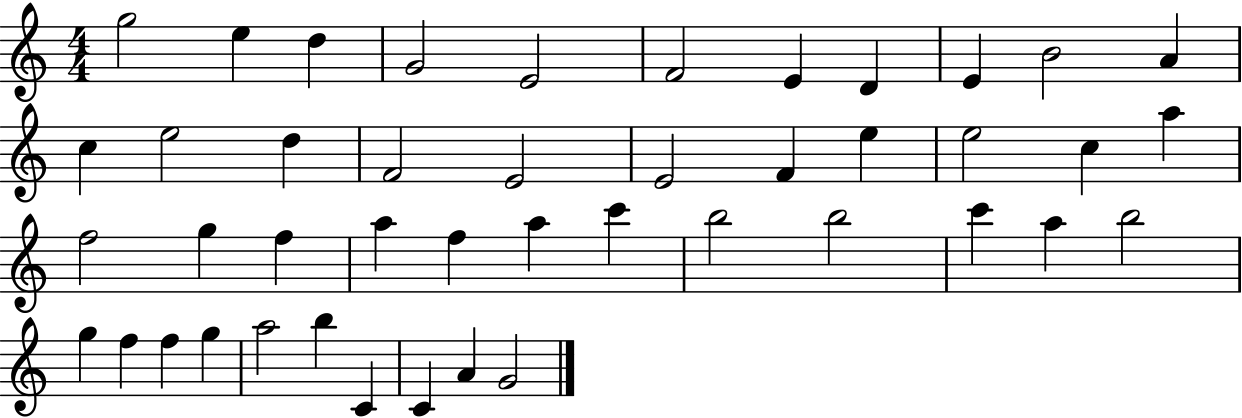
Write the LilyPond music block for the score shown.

{
  \clef treble
  \numericTimeSignature
  \time 4/4
  \key c \major
  g''2 e''4 d''4 | g'2 e'2 | f'2 e'4 d'4 | e'4 b'2 a'4 | \break c''4 e''2 d''4 | f'2 e'2 | e'2 f'4 e''4 | e''2 c''4 a''4 | \break f''2 g''4 f''4 | a''4 f''4 a''4 c'''4 | b''2 b''2 | c'''4 a''4 b''2 | \break g''4 f''4 f''4 g''4 | a''2 b''4 c'4 | c'4 a'4 g'2 | \bar "|."
}